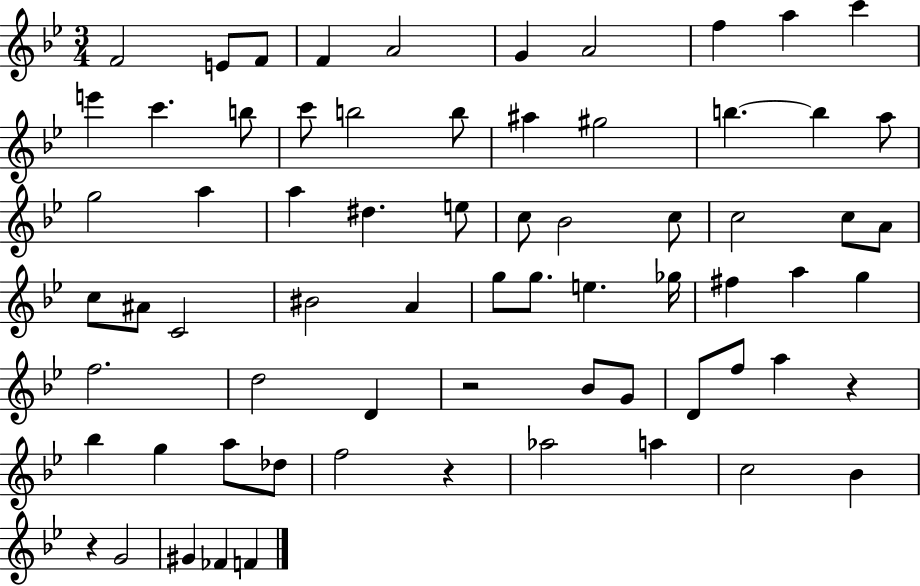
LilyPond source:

{
  \clef treble
  \numericTimeSignature
  \time 3/4
  \key bes \major
  f'2 e'8 f'8 | f'4 a'2 | g'4 a'2 | f''4 a''4 c'''4 | \break e'''4 c'''4. b''8 | c'''8 b''2 b''8 | ais''4 gis''2 | b''4.~ b''4 a''8 | \break g''2 a''4 | a''4 dis''4. e''8 | c''8 bes'2 c''8 | c''2 c''8 a'8 | \break c''8 ais'8 c'2 | bis'2 a'4 | g''8 g''8. e''4. ges''16 | fis''4 a''4 g''4 | \break f''2. | d''2 d'4 | r2 bes'8 g'8 | d'8 f''8 a''4 r4 | \break bes''4 g''4 a''8 des''8 | f''2 r4 | aes''2 a''4 | c''2 bes'4 | \break r4 g'2 | gis'4 fes'4 f'4 | \bar "|."
}